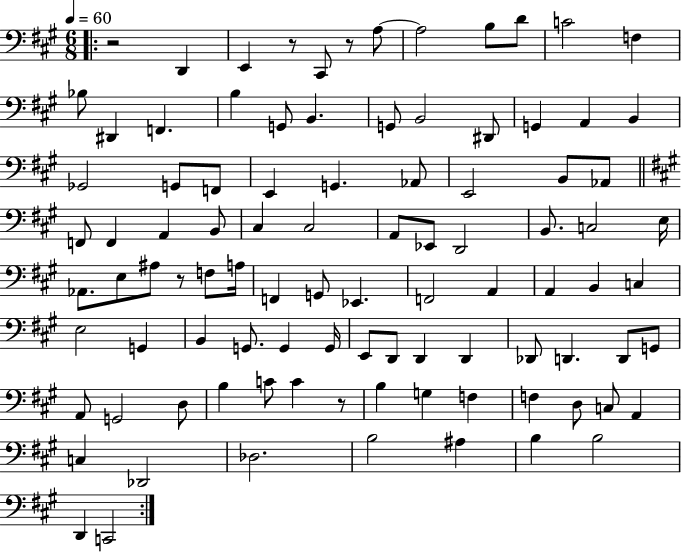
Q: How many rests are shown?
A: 5